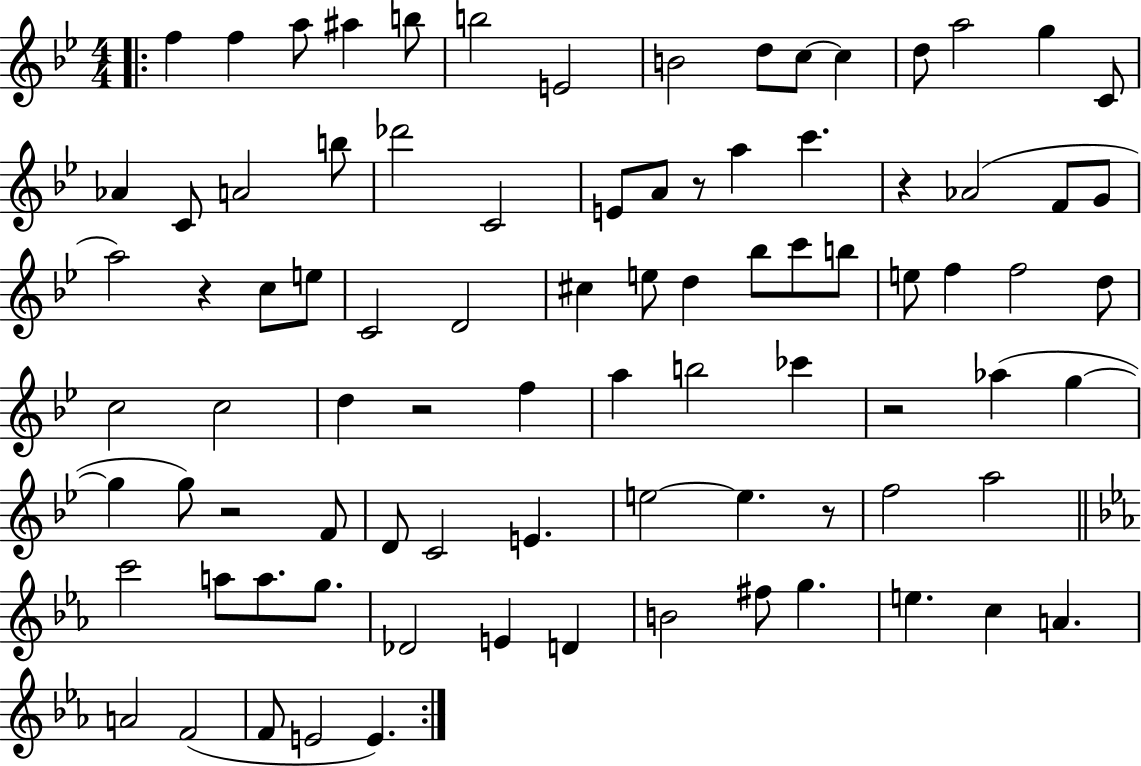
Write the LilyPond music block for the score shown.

{
  \clef treble
  \numericTimeSignature
  \time 4/4
  \key bes \major
  \repeat volta 2 { \bar ".|:" f''4 f''4 a''8 ais''4 b''8 | b''2 e'2 | b'2 d''8 c''8~ c''4 | d''8 a''2 g''4 c'8 | \break aes'4 c'8 a'2 b''8 | des'''2 c'2 | e'8 a'8 r8 a''4 c'''4. | r4 aes'2( f'8 g'8 | \break a''2) r4 c''8 e''8 | c'2 d'2 | cis''4 e''8 d''4 bes''8 c'''8 b''8 | e''8 f''4 f''2 d''8 | \break c''2 c''2 | d''4 r2 f''4 | a''4 b''2 ces'''4 | r2 aes''4( g''4~ | \break g''4 g''8) r2 f'8 | d'8 c'2 e'4. | e''2~ e''4. r8 | f''2 a''2 | \break \bar "||" \break \key ees \major c'''2 a''8 a''8. g''8. | des'2 e'4 d'4 | b'2 fis''8 g''4. | e''4. c''4 a'4. | \break a'2 f'2( | f'8 e'2 e'4.) | }
}